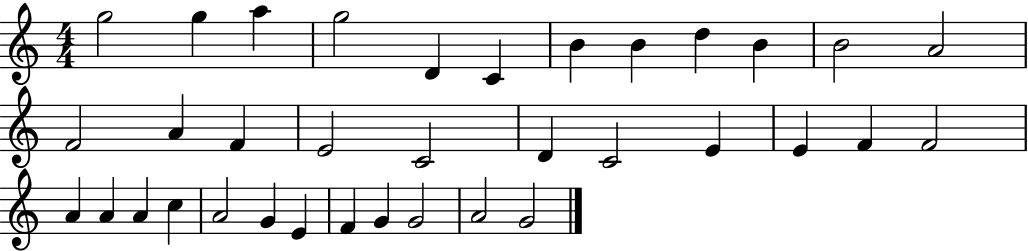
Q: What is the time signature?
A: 4/4